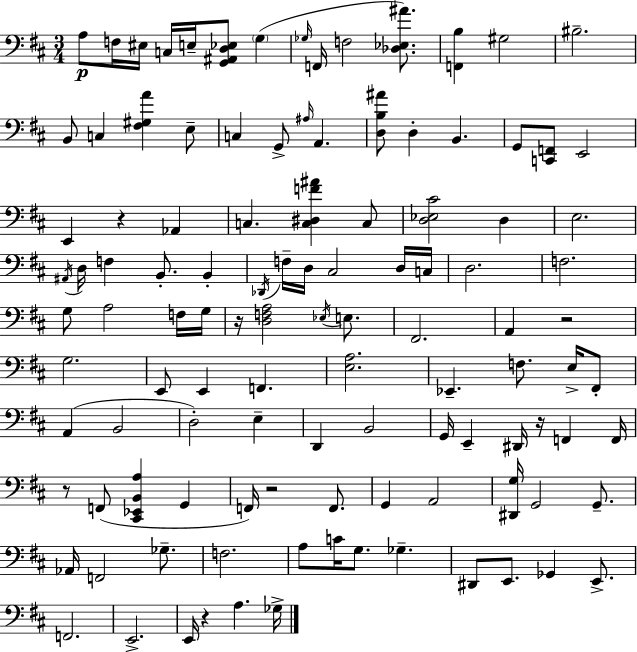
{
  \clef bass
  \numericTimeSignature
  \time 3/4
  \key d \major
  a8\p f16 eis16 c16 e16-- <g, ais, d ees>8 \parenthesize g4( | \grace { ges16 } f,16 f2 <des ees ais'>8.) | <f, b>4 gis2 | bis2.-- | \break b,8 c4 <fis gis a'>4 e8-- | c4 g,8-> \grace { ais16 } a,4. | <d b ais'>8 d4-. b,4. | g,8 <c, f,>8 e,2 | \break e,4 r4 aes,4 | c4. <c dis f' ais'>4 c8 | <d ees cis'>2 d4 | e2. | \break \acciaccatura { ais,16 } d16 f4 b,8.-. b,4-. | \acciaccatura { des,16 } f16-- d16 cis2 d16 c16 | d2. | f2. | \break g8 a2 f16 g16 | r16 <d f a>2 \acciaccatura { ees16 } e8. | fis,2. | a,4 r2 | \break g2. | e,8 e,4 f,4. | <e a>2. | ees,4.-- f8. e16-> fis,8-. | \break a,4( b,2 | d2-.) e4-- | d,4 b,2 | g,16 e,4-- dis,16 r16 f,4 f,16 | \break r8 f,8( <cis, ees, b, a>4 g,4 | f,16) r2 f,8. | g,4 a,2 | <dis, g>16 g,2 g,8.-- | \break aes,16 f,2 ges8.-- | f2. | a8 c'16 g8. ges4.-- | dis,8 e,8. ges,4 e,8.-> | \break f,2. | e,2.-> | e,16 r4 a4. ges16-> | \bar "|."
}